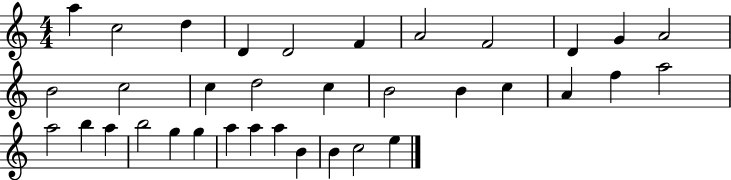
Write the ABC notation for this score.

X:1
T:
M:4/4
L:1/8
K:C
a2 c4 d2 | D2 D4 F2 | A4 F4 | D2 G2 A4 |
B4 c4 | c2 d4 c2 | B4 B2 c2 | A2 f2 a4 |
a4 b2 a2 | b4 g2 g2 | a2 a2 a2 B2 | B2 c4 e2 |]